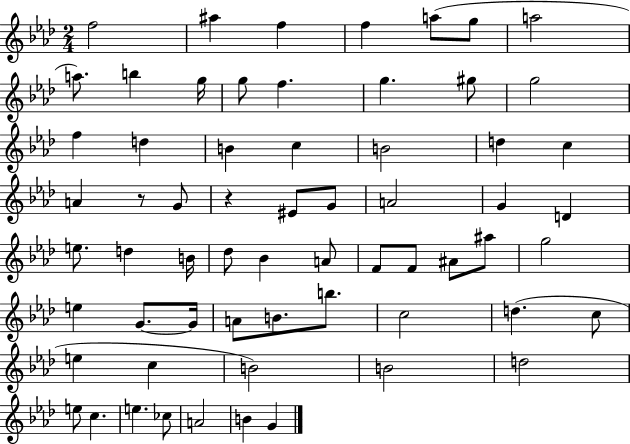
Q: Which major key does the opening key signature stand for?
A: Ab major